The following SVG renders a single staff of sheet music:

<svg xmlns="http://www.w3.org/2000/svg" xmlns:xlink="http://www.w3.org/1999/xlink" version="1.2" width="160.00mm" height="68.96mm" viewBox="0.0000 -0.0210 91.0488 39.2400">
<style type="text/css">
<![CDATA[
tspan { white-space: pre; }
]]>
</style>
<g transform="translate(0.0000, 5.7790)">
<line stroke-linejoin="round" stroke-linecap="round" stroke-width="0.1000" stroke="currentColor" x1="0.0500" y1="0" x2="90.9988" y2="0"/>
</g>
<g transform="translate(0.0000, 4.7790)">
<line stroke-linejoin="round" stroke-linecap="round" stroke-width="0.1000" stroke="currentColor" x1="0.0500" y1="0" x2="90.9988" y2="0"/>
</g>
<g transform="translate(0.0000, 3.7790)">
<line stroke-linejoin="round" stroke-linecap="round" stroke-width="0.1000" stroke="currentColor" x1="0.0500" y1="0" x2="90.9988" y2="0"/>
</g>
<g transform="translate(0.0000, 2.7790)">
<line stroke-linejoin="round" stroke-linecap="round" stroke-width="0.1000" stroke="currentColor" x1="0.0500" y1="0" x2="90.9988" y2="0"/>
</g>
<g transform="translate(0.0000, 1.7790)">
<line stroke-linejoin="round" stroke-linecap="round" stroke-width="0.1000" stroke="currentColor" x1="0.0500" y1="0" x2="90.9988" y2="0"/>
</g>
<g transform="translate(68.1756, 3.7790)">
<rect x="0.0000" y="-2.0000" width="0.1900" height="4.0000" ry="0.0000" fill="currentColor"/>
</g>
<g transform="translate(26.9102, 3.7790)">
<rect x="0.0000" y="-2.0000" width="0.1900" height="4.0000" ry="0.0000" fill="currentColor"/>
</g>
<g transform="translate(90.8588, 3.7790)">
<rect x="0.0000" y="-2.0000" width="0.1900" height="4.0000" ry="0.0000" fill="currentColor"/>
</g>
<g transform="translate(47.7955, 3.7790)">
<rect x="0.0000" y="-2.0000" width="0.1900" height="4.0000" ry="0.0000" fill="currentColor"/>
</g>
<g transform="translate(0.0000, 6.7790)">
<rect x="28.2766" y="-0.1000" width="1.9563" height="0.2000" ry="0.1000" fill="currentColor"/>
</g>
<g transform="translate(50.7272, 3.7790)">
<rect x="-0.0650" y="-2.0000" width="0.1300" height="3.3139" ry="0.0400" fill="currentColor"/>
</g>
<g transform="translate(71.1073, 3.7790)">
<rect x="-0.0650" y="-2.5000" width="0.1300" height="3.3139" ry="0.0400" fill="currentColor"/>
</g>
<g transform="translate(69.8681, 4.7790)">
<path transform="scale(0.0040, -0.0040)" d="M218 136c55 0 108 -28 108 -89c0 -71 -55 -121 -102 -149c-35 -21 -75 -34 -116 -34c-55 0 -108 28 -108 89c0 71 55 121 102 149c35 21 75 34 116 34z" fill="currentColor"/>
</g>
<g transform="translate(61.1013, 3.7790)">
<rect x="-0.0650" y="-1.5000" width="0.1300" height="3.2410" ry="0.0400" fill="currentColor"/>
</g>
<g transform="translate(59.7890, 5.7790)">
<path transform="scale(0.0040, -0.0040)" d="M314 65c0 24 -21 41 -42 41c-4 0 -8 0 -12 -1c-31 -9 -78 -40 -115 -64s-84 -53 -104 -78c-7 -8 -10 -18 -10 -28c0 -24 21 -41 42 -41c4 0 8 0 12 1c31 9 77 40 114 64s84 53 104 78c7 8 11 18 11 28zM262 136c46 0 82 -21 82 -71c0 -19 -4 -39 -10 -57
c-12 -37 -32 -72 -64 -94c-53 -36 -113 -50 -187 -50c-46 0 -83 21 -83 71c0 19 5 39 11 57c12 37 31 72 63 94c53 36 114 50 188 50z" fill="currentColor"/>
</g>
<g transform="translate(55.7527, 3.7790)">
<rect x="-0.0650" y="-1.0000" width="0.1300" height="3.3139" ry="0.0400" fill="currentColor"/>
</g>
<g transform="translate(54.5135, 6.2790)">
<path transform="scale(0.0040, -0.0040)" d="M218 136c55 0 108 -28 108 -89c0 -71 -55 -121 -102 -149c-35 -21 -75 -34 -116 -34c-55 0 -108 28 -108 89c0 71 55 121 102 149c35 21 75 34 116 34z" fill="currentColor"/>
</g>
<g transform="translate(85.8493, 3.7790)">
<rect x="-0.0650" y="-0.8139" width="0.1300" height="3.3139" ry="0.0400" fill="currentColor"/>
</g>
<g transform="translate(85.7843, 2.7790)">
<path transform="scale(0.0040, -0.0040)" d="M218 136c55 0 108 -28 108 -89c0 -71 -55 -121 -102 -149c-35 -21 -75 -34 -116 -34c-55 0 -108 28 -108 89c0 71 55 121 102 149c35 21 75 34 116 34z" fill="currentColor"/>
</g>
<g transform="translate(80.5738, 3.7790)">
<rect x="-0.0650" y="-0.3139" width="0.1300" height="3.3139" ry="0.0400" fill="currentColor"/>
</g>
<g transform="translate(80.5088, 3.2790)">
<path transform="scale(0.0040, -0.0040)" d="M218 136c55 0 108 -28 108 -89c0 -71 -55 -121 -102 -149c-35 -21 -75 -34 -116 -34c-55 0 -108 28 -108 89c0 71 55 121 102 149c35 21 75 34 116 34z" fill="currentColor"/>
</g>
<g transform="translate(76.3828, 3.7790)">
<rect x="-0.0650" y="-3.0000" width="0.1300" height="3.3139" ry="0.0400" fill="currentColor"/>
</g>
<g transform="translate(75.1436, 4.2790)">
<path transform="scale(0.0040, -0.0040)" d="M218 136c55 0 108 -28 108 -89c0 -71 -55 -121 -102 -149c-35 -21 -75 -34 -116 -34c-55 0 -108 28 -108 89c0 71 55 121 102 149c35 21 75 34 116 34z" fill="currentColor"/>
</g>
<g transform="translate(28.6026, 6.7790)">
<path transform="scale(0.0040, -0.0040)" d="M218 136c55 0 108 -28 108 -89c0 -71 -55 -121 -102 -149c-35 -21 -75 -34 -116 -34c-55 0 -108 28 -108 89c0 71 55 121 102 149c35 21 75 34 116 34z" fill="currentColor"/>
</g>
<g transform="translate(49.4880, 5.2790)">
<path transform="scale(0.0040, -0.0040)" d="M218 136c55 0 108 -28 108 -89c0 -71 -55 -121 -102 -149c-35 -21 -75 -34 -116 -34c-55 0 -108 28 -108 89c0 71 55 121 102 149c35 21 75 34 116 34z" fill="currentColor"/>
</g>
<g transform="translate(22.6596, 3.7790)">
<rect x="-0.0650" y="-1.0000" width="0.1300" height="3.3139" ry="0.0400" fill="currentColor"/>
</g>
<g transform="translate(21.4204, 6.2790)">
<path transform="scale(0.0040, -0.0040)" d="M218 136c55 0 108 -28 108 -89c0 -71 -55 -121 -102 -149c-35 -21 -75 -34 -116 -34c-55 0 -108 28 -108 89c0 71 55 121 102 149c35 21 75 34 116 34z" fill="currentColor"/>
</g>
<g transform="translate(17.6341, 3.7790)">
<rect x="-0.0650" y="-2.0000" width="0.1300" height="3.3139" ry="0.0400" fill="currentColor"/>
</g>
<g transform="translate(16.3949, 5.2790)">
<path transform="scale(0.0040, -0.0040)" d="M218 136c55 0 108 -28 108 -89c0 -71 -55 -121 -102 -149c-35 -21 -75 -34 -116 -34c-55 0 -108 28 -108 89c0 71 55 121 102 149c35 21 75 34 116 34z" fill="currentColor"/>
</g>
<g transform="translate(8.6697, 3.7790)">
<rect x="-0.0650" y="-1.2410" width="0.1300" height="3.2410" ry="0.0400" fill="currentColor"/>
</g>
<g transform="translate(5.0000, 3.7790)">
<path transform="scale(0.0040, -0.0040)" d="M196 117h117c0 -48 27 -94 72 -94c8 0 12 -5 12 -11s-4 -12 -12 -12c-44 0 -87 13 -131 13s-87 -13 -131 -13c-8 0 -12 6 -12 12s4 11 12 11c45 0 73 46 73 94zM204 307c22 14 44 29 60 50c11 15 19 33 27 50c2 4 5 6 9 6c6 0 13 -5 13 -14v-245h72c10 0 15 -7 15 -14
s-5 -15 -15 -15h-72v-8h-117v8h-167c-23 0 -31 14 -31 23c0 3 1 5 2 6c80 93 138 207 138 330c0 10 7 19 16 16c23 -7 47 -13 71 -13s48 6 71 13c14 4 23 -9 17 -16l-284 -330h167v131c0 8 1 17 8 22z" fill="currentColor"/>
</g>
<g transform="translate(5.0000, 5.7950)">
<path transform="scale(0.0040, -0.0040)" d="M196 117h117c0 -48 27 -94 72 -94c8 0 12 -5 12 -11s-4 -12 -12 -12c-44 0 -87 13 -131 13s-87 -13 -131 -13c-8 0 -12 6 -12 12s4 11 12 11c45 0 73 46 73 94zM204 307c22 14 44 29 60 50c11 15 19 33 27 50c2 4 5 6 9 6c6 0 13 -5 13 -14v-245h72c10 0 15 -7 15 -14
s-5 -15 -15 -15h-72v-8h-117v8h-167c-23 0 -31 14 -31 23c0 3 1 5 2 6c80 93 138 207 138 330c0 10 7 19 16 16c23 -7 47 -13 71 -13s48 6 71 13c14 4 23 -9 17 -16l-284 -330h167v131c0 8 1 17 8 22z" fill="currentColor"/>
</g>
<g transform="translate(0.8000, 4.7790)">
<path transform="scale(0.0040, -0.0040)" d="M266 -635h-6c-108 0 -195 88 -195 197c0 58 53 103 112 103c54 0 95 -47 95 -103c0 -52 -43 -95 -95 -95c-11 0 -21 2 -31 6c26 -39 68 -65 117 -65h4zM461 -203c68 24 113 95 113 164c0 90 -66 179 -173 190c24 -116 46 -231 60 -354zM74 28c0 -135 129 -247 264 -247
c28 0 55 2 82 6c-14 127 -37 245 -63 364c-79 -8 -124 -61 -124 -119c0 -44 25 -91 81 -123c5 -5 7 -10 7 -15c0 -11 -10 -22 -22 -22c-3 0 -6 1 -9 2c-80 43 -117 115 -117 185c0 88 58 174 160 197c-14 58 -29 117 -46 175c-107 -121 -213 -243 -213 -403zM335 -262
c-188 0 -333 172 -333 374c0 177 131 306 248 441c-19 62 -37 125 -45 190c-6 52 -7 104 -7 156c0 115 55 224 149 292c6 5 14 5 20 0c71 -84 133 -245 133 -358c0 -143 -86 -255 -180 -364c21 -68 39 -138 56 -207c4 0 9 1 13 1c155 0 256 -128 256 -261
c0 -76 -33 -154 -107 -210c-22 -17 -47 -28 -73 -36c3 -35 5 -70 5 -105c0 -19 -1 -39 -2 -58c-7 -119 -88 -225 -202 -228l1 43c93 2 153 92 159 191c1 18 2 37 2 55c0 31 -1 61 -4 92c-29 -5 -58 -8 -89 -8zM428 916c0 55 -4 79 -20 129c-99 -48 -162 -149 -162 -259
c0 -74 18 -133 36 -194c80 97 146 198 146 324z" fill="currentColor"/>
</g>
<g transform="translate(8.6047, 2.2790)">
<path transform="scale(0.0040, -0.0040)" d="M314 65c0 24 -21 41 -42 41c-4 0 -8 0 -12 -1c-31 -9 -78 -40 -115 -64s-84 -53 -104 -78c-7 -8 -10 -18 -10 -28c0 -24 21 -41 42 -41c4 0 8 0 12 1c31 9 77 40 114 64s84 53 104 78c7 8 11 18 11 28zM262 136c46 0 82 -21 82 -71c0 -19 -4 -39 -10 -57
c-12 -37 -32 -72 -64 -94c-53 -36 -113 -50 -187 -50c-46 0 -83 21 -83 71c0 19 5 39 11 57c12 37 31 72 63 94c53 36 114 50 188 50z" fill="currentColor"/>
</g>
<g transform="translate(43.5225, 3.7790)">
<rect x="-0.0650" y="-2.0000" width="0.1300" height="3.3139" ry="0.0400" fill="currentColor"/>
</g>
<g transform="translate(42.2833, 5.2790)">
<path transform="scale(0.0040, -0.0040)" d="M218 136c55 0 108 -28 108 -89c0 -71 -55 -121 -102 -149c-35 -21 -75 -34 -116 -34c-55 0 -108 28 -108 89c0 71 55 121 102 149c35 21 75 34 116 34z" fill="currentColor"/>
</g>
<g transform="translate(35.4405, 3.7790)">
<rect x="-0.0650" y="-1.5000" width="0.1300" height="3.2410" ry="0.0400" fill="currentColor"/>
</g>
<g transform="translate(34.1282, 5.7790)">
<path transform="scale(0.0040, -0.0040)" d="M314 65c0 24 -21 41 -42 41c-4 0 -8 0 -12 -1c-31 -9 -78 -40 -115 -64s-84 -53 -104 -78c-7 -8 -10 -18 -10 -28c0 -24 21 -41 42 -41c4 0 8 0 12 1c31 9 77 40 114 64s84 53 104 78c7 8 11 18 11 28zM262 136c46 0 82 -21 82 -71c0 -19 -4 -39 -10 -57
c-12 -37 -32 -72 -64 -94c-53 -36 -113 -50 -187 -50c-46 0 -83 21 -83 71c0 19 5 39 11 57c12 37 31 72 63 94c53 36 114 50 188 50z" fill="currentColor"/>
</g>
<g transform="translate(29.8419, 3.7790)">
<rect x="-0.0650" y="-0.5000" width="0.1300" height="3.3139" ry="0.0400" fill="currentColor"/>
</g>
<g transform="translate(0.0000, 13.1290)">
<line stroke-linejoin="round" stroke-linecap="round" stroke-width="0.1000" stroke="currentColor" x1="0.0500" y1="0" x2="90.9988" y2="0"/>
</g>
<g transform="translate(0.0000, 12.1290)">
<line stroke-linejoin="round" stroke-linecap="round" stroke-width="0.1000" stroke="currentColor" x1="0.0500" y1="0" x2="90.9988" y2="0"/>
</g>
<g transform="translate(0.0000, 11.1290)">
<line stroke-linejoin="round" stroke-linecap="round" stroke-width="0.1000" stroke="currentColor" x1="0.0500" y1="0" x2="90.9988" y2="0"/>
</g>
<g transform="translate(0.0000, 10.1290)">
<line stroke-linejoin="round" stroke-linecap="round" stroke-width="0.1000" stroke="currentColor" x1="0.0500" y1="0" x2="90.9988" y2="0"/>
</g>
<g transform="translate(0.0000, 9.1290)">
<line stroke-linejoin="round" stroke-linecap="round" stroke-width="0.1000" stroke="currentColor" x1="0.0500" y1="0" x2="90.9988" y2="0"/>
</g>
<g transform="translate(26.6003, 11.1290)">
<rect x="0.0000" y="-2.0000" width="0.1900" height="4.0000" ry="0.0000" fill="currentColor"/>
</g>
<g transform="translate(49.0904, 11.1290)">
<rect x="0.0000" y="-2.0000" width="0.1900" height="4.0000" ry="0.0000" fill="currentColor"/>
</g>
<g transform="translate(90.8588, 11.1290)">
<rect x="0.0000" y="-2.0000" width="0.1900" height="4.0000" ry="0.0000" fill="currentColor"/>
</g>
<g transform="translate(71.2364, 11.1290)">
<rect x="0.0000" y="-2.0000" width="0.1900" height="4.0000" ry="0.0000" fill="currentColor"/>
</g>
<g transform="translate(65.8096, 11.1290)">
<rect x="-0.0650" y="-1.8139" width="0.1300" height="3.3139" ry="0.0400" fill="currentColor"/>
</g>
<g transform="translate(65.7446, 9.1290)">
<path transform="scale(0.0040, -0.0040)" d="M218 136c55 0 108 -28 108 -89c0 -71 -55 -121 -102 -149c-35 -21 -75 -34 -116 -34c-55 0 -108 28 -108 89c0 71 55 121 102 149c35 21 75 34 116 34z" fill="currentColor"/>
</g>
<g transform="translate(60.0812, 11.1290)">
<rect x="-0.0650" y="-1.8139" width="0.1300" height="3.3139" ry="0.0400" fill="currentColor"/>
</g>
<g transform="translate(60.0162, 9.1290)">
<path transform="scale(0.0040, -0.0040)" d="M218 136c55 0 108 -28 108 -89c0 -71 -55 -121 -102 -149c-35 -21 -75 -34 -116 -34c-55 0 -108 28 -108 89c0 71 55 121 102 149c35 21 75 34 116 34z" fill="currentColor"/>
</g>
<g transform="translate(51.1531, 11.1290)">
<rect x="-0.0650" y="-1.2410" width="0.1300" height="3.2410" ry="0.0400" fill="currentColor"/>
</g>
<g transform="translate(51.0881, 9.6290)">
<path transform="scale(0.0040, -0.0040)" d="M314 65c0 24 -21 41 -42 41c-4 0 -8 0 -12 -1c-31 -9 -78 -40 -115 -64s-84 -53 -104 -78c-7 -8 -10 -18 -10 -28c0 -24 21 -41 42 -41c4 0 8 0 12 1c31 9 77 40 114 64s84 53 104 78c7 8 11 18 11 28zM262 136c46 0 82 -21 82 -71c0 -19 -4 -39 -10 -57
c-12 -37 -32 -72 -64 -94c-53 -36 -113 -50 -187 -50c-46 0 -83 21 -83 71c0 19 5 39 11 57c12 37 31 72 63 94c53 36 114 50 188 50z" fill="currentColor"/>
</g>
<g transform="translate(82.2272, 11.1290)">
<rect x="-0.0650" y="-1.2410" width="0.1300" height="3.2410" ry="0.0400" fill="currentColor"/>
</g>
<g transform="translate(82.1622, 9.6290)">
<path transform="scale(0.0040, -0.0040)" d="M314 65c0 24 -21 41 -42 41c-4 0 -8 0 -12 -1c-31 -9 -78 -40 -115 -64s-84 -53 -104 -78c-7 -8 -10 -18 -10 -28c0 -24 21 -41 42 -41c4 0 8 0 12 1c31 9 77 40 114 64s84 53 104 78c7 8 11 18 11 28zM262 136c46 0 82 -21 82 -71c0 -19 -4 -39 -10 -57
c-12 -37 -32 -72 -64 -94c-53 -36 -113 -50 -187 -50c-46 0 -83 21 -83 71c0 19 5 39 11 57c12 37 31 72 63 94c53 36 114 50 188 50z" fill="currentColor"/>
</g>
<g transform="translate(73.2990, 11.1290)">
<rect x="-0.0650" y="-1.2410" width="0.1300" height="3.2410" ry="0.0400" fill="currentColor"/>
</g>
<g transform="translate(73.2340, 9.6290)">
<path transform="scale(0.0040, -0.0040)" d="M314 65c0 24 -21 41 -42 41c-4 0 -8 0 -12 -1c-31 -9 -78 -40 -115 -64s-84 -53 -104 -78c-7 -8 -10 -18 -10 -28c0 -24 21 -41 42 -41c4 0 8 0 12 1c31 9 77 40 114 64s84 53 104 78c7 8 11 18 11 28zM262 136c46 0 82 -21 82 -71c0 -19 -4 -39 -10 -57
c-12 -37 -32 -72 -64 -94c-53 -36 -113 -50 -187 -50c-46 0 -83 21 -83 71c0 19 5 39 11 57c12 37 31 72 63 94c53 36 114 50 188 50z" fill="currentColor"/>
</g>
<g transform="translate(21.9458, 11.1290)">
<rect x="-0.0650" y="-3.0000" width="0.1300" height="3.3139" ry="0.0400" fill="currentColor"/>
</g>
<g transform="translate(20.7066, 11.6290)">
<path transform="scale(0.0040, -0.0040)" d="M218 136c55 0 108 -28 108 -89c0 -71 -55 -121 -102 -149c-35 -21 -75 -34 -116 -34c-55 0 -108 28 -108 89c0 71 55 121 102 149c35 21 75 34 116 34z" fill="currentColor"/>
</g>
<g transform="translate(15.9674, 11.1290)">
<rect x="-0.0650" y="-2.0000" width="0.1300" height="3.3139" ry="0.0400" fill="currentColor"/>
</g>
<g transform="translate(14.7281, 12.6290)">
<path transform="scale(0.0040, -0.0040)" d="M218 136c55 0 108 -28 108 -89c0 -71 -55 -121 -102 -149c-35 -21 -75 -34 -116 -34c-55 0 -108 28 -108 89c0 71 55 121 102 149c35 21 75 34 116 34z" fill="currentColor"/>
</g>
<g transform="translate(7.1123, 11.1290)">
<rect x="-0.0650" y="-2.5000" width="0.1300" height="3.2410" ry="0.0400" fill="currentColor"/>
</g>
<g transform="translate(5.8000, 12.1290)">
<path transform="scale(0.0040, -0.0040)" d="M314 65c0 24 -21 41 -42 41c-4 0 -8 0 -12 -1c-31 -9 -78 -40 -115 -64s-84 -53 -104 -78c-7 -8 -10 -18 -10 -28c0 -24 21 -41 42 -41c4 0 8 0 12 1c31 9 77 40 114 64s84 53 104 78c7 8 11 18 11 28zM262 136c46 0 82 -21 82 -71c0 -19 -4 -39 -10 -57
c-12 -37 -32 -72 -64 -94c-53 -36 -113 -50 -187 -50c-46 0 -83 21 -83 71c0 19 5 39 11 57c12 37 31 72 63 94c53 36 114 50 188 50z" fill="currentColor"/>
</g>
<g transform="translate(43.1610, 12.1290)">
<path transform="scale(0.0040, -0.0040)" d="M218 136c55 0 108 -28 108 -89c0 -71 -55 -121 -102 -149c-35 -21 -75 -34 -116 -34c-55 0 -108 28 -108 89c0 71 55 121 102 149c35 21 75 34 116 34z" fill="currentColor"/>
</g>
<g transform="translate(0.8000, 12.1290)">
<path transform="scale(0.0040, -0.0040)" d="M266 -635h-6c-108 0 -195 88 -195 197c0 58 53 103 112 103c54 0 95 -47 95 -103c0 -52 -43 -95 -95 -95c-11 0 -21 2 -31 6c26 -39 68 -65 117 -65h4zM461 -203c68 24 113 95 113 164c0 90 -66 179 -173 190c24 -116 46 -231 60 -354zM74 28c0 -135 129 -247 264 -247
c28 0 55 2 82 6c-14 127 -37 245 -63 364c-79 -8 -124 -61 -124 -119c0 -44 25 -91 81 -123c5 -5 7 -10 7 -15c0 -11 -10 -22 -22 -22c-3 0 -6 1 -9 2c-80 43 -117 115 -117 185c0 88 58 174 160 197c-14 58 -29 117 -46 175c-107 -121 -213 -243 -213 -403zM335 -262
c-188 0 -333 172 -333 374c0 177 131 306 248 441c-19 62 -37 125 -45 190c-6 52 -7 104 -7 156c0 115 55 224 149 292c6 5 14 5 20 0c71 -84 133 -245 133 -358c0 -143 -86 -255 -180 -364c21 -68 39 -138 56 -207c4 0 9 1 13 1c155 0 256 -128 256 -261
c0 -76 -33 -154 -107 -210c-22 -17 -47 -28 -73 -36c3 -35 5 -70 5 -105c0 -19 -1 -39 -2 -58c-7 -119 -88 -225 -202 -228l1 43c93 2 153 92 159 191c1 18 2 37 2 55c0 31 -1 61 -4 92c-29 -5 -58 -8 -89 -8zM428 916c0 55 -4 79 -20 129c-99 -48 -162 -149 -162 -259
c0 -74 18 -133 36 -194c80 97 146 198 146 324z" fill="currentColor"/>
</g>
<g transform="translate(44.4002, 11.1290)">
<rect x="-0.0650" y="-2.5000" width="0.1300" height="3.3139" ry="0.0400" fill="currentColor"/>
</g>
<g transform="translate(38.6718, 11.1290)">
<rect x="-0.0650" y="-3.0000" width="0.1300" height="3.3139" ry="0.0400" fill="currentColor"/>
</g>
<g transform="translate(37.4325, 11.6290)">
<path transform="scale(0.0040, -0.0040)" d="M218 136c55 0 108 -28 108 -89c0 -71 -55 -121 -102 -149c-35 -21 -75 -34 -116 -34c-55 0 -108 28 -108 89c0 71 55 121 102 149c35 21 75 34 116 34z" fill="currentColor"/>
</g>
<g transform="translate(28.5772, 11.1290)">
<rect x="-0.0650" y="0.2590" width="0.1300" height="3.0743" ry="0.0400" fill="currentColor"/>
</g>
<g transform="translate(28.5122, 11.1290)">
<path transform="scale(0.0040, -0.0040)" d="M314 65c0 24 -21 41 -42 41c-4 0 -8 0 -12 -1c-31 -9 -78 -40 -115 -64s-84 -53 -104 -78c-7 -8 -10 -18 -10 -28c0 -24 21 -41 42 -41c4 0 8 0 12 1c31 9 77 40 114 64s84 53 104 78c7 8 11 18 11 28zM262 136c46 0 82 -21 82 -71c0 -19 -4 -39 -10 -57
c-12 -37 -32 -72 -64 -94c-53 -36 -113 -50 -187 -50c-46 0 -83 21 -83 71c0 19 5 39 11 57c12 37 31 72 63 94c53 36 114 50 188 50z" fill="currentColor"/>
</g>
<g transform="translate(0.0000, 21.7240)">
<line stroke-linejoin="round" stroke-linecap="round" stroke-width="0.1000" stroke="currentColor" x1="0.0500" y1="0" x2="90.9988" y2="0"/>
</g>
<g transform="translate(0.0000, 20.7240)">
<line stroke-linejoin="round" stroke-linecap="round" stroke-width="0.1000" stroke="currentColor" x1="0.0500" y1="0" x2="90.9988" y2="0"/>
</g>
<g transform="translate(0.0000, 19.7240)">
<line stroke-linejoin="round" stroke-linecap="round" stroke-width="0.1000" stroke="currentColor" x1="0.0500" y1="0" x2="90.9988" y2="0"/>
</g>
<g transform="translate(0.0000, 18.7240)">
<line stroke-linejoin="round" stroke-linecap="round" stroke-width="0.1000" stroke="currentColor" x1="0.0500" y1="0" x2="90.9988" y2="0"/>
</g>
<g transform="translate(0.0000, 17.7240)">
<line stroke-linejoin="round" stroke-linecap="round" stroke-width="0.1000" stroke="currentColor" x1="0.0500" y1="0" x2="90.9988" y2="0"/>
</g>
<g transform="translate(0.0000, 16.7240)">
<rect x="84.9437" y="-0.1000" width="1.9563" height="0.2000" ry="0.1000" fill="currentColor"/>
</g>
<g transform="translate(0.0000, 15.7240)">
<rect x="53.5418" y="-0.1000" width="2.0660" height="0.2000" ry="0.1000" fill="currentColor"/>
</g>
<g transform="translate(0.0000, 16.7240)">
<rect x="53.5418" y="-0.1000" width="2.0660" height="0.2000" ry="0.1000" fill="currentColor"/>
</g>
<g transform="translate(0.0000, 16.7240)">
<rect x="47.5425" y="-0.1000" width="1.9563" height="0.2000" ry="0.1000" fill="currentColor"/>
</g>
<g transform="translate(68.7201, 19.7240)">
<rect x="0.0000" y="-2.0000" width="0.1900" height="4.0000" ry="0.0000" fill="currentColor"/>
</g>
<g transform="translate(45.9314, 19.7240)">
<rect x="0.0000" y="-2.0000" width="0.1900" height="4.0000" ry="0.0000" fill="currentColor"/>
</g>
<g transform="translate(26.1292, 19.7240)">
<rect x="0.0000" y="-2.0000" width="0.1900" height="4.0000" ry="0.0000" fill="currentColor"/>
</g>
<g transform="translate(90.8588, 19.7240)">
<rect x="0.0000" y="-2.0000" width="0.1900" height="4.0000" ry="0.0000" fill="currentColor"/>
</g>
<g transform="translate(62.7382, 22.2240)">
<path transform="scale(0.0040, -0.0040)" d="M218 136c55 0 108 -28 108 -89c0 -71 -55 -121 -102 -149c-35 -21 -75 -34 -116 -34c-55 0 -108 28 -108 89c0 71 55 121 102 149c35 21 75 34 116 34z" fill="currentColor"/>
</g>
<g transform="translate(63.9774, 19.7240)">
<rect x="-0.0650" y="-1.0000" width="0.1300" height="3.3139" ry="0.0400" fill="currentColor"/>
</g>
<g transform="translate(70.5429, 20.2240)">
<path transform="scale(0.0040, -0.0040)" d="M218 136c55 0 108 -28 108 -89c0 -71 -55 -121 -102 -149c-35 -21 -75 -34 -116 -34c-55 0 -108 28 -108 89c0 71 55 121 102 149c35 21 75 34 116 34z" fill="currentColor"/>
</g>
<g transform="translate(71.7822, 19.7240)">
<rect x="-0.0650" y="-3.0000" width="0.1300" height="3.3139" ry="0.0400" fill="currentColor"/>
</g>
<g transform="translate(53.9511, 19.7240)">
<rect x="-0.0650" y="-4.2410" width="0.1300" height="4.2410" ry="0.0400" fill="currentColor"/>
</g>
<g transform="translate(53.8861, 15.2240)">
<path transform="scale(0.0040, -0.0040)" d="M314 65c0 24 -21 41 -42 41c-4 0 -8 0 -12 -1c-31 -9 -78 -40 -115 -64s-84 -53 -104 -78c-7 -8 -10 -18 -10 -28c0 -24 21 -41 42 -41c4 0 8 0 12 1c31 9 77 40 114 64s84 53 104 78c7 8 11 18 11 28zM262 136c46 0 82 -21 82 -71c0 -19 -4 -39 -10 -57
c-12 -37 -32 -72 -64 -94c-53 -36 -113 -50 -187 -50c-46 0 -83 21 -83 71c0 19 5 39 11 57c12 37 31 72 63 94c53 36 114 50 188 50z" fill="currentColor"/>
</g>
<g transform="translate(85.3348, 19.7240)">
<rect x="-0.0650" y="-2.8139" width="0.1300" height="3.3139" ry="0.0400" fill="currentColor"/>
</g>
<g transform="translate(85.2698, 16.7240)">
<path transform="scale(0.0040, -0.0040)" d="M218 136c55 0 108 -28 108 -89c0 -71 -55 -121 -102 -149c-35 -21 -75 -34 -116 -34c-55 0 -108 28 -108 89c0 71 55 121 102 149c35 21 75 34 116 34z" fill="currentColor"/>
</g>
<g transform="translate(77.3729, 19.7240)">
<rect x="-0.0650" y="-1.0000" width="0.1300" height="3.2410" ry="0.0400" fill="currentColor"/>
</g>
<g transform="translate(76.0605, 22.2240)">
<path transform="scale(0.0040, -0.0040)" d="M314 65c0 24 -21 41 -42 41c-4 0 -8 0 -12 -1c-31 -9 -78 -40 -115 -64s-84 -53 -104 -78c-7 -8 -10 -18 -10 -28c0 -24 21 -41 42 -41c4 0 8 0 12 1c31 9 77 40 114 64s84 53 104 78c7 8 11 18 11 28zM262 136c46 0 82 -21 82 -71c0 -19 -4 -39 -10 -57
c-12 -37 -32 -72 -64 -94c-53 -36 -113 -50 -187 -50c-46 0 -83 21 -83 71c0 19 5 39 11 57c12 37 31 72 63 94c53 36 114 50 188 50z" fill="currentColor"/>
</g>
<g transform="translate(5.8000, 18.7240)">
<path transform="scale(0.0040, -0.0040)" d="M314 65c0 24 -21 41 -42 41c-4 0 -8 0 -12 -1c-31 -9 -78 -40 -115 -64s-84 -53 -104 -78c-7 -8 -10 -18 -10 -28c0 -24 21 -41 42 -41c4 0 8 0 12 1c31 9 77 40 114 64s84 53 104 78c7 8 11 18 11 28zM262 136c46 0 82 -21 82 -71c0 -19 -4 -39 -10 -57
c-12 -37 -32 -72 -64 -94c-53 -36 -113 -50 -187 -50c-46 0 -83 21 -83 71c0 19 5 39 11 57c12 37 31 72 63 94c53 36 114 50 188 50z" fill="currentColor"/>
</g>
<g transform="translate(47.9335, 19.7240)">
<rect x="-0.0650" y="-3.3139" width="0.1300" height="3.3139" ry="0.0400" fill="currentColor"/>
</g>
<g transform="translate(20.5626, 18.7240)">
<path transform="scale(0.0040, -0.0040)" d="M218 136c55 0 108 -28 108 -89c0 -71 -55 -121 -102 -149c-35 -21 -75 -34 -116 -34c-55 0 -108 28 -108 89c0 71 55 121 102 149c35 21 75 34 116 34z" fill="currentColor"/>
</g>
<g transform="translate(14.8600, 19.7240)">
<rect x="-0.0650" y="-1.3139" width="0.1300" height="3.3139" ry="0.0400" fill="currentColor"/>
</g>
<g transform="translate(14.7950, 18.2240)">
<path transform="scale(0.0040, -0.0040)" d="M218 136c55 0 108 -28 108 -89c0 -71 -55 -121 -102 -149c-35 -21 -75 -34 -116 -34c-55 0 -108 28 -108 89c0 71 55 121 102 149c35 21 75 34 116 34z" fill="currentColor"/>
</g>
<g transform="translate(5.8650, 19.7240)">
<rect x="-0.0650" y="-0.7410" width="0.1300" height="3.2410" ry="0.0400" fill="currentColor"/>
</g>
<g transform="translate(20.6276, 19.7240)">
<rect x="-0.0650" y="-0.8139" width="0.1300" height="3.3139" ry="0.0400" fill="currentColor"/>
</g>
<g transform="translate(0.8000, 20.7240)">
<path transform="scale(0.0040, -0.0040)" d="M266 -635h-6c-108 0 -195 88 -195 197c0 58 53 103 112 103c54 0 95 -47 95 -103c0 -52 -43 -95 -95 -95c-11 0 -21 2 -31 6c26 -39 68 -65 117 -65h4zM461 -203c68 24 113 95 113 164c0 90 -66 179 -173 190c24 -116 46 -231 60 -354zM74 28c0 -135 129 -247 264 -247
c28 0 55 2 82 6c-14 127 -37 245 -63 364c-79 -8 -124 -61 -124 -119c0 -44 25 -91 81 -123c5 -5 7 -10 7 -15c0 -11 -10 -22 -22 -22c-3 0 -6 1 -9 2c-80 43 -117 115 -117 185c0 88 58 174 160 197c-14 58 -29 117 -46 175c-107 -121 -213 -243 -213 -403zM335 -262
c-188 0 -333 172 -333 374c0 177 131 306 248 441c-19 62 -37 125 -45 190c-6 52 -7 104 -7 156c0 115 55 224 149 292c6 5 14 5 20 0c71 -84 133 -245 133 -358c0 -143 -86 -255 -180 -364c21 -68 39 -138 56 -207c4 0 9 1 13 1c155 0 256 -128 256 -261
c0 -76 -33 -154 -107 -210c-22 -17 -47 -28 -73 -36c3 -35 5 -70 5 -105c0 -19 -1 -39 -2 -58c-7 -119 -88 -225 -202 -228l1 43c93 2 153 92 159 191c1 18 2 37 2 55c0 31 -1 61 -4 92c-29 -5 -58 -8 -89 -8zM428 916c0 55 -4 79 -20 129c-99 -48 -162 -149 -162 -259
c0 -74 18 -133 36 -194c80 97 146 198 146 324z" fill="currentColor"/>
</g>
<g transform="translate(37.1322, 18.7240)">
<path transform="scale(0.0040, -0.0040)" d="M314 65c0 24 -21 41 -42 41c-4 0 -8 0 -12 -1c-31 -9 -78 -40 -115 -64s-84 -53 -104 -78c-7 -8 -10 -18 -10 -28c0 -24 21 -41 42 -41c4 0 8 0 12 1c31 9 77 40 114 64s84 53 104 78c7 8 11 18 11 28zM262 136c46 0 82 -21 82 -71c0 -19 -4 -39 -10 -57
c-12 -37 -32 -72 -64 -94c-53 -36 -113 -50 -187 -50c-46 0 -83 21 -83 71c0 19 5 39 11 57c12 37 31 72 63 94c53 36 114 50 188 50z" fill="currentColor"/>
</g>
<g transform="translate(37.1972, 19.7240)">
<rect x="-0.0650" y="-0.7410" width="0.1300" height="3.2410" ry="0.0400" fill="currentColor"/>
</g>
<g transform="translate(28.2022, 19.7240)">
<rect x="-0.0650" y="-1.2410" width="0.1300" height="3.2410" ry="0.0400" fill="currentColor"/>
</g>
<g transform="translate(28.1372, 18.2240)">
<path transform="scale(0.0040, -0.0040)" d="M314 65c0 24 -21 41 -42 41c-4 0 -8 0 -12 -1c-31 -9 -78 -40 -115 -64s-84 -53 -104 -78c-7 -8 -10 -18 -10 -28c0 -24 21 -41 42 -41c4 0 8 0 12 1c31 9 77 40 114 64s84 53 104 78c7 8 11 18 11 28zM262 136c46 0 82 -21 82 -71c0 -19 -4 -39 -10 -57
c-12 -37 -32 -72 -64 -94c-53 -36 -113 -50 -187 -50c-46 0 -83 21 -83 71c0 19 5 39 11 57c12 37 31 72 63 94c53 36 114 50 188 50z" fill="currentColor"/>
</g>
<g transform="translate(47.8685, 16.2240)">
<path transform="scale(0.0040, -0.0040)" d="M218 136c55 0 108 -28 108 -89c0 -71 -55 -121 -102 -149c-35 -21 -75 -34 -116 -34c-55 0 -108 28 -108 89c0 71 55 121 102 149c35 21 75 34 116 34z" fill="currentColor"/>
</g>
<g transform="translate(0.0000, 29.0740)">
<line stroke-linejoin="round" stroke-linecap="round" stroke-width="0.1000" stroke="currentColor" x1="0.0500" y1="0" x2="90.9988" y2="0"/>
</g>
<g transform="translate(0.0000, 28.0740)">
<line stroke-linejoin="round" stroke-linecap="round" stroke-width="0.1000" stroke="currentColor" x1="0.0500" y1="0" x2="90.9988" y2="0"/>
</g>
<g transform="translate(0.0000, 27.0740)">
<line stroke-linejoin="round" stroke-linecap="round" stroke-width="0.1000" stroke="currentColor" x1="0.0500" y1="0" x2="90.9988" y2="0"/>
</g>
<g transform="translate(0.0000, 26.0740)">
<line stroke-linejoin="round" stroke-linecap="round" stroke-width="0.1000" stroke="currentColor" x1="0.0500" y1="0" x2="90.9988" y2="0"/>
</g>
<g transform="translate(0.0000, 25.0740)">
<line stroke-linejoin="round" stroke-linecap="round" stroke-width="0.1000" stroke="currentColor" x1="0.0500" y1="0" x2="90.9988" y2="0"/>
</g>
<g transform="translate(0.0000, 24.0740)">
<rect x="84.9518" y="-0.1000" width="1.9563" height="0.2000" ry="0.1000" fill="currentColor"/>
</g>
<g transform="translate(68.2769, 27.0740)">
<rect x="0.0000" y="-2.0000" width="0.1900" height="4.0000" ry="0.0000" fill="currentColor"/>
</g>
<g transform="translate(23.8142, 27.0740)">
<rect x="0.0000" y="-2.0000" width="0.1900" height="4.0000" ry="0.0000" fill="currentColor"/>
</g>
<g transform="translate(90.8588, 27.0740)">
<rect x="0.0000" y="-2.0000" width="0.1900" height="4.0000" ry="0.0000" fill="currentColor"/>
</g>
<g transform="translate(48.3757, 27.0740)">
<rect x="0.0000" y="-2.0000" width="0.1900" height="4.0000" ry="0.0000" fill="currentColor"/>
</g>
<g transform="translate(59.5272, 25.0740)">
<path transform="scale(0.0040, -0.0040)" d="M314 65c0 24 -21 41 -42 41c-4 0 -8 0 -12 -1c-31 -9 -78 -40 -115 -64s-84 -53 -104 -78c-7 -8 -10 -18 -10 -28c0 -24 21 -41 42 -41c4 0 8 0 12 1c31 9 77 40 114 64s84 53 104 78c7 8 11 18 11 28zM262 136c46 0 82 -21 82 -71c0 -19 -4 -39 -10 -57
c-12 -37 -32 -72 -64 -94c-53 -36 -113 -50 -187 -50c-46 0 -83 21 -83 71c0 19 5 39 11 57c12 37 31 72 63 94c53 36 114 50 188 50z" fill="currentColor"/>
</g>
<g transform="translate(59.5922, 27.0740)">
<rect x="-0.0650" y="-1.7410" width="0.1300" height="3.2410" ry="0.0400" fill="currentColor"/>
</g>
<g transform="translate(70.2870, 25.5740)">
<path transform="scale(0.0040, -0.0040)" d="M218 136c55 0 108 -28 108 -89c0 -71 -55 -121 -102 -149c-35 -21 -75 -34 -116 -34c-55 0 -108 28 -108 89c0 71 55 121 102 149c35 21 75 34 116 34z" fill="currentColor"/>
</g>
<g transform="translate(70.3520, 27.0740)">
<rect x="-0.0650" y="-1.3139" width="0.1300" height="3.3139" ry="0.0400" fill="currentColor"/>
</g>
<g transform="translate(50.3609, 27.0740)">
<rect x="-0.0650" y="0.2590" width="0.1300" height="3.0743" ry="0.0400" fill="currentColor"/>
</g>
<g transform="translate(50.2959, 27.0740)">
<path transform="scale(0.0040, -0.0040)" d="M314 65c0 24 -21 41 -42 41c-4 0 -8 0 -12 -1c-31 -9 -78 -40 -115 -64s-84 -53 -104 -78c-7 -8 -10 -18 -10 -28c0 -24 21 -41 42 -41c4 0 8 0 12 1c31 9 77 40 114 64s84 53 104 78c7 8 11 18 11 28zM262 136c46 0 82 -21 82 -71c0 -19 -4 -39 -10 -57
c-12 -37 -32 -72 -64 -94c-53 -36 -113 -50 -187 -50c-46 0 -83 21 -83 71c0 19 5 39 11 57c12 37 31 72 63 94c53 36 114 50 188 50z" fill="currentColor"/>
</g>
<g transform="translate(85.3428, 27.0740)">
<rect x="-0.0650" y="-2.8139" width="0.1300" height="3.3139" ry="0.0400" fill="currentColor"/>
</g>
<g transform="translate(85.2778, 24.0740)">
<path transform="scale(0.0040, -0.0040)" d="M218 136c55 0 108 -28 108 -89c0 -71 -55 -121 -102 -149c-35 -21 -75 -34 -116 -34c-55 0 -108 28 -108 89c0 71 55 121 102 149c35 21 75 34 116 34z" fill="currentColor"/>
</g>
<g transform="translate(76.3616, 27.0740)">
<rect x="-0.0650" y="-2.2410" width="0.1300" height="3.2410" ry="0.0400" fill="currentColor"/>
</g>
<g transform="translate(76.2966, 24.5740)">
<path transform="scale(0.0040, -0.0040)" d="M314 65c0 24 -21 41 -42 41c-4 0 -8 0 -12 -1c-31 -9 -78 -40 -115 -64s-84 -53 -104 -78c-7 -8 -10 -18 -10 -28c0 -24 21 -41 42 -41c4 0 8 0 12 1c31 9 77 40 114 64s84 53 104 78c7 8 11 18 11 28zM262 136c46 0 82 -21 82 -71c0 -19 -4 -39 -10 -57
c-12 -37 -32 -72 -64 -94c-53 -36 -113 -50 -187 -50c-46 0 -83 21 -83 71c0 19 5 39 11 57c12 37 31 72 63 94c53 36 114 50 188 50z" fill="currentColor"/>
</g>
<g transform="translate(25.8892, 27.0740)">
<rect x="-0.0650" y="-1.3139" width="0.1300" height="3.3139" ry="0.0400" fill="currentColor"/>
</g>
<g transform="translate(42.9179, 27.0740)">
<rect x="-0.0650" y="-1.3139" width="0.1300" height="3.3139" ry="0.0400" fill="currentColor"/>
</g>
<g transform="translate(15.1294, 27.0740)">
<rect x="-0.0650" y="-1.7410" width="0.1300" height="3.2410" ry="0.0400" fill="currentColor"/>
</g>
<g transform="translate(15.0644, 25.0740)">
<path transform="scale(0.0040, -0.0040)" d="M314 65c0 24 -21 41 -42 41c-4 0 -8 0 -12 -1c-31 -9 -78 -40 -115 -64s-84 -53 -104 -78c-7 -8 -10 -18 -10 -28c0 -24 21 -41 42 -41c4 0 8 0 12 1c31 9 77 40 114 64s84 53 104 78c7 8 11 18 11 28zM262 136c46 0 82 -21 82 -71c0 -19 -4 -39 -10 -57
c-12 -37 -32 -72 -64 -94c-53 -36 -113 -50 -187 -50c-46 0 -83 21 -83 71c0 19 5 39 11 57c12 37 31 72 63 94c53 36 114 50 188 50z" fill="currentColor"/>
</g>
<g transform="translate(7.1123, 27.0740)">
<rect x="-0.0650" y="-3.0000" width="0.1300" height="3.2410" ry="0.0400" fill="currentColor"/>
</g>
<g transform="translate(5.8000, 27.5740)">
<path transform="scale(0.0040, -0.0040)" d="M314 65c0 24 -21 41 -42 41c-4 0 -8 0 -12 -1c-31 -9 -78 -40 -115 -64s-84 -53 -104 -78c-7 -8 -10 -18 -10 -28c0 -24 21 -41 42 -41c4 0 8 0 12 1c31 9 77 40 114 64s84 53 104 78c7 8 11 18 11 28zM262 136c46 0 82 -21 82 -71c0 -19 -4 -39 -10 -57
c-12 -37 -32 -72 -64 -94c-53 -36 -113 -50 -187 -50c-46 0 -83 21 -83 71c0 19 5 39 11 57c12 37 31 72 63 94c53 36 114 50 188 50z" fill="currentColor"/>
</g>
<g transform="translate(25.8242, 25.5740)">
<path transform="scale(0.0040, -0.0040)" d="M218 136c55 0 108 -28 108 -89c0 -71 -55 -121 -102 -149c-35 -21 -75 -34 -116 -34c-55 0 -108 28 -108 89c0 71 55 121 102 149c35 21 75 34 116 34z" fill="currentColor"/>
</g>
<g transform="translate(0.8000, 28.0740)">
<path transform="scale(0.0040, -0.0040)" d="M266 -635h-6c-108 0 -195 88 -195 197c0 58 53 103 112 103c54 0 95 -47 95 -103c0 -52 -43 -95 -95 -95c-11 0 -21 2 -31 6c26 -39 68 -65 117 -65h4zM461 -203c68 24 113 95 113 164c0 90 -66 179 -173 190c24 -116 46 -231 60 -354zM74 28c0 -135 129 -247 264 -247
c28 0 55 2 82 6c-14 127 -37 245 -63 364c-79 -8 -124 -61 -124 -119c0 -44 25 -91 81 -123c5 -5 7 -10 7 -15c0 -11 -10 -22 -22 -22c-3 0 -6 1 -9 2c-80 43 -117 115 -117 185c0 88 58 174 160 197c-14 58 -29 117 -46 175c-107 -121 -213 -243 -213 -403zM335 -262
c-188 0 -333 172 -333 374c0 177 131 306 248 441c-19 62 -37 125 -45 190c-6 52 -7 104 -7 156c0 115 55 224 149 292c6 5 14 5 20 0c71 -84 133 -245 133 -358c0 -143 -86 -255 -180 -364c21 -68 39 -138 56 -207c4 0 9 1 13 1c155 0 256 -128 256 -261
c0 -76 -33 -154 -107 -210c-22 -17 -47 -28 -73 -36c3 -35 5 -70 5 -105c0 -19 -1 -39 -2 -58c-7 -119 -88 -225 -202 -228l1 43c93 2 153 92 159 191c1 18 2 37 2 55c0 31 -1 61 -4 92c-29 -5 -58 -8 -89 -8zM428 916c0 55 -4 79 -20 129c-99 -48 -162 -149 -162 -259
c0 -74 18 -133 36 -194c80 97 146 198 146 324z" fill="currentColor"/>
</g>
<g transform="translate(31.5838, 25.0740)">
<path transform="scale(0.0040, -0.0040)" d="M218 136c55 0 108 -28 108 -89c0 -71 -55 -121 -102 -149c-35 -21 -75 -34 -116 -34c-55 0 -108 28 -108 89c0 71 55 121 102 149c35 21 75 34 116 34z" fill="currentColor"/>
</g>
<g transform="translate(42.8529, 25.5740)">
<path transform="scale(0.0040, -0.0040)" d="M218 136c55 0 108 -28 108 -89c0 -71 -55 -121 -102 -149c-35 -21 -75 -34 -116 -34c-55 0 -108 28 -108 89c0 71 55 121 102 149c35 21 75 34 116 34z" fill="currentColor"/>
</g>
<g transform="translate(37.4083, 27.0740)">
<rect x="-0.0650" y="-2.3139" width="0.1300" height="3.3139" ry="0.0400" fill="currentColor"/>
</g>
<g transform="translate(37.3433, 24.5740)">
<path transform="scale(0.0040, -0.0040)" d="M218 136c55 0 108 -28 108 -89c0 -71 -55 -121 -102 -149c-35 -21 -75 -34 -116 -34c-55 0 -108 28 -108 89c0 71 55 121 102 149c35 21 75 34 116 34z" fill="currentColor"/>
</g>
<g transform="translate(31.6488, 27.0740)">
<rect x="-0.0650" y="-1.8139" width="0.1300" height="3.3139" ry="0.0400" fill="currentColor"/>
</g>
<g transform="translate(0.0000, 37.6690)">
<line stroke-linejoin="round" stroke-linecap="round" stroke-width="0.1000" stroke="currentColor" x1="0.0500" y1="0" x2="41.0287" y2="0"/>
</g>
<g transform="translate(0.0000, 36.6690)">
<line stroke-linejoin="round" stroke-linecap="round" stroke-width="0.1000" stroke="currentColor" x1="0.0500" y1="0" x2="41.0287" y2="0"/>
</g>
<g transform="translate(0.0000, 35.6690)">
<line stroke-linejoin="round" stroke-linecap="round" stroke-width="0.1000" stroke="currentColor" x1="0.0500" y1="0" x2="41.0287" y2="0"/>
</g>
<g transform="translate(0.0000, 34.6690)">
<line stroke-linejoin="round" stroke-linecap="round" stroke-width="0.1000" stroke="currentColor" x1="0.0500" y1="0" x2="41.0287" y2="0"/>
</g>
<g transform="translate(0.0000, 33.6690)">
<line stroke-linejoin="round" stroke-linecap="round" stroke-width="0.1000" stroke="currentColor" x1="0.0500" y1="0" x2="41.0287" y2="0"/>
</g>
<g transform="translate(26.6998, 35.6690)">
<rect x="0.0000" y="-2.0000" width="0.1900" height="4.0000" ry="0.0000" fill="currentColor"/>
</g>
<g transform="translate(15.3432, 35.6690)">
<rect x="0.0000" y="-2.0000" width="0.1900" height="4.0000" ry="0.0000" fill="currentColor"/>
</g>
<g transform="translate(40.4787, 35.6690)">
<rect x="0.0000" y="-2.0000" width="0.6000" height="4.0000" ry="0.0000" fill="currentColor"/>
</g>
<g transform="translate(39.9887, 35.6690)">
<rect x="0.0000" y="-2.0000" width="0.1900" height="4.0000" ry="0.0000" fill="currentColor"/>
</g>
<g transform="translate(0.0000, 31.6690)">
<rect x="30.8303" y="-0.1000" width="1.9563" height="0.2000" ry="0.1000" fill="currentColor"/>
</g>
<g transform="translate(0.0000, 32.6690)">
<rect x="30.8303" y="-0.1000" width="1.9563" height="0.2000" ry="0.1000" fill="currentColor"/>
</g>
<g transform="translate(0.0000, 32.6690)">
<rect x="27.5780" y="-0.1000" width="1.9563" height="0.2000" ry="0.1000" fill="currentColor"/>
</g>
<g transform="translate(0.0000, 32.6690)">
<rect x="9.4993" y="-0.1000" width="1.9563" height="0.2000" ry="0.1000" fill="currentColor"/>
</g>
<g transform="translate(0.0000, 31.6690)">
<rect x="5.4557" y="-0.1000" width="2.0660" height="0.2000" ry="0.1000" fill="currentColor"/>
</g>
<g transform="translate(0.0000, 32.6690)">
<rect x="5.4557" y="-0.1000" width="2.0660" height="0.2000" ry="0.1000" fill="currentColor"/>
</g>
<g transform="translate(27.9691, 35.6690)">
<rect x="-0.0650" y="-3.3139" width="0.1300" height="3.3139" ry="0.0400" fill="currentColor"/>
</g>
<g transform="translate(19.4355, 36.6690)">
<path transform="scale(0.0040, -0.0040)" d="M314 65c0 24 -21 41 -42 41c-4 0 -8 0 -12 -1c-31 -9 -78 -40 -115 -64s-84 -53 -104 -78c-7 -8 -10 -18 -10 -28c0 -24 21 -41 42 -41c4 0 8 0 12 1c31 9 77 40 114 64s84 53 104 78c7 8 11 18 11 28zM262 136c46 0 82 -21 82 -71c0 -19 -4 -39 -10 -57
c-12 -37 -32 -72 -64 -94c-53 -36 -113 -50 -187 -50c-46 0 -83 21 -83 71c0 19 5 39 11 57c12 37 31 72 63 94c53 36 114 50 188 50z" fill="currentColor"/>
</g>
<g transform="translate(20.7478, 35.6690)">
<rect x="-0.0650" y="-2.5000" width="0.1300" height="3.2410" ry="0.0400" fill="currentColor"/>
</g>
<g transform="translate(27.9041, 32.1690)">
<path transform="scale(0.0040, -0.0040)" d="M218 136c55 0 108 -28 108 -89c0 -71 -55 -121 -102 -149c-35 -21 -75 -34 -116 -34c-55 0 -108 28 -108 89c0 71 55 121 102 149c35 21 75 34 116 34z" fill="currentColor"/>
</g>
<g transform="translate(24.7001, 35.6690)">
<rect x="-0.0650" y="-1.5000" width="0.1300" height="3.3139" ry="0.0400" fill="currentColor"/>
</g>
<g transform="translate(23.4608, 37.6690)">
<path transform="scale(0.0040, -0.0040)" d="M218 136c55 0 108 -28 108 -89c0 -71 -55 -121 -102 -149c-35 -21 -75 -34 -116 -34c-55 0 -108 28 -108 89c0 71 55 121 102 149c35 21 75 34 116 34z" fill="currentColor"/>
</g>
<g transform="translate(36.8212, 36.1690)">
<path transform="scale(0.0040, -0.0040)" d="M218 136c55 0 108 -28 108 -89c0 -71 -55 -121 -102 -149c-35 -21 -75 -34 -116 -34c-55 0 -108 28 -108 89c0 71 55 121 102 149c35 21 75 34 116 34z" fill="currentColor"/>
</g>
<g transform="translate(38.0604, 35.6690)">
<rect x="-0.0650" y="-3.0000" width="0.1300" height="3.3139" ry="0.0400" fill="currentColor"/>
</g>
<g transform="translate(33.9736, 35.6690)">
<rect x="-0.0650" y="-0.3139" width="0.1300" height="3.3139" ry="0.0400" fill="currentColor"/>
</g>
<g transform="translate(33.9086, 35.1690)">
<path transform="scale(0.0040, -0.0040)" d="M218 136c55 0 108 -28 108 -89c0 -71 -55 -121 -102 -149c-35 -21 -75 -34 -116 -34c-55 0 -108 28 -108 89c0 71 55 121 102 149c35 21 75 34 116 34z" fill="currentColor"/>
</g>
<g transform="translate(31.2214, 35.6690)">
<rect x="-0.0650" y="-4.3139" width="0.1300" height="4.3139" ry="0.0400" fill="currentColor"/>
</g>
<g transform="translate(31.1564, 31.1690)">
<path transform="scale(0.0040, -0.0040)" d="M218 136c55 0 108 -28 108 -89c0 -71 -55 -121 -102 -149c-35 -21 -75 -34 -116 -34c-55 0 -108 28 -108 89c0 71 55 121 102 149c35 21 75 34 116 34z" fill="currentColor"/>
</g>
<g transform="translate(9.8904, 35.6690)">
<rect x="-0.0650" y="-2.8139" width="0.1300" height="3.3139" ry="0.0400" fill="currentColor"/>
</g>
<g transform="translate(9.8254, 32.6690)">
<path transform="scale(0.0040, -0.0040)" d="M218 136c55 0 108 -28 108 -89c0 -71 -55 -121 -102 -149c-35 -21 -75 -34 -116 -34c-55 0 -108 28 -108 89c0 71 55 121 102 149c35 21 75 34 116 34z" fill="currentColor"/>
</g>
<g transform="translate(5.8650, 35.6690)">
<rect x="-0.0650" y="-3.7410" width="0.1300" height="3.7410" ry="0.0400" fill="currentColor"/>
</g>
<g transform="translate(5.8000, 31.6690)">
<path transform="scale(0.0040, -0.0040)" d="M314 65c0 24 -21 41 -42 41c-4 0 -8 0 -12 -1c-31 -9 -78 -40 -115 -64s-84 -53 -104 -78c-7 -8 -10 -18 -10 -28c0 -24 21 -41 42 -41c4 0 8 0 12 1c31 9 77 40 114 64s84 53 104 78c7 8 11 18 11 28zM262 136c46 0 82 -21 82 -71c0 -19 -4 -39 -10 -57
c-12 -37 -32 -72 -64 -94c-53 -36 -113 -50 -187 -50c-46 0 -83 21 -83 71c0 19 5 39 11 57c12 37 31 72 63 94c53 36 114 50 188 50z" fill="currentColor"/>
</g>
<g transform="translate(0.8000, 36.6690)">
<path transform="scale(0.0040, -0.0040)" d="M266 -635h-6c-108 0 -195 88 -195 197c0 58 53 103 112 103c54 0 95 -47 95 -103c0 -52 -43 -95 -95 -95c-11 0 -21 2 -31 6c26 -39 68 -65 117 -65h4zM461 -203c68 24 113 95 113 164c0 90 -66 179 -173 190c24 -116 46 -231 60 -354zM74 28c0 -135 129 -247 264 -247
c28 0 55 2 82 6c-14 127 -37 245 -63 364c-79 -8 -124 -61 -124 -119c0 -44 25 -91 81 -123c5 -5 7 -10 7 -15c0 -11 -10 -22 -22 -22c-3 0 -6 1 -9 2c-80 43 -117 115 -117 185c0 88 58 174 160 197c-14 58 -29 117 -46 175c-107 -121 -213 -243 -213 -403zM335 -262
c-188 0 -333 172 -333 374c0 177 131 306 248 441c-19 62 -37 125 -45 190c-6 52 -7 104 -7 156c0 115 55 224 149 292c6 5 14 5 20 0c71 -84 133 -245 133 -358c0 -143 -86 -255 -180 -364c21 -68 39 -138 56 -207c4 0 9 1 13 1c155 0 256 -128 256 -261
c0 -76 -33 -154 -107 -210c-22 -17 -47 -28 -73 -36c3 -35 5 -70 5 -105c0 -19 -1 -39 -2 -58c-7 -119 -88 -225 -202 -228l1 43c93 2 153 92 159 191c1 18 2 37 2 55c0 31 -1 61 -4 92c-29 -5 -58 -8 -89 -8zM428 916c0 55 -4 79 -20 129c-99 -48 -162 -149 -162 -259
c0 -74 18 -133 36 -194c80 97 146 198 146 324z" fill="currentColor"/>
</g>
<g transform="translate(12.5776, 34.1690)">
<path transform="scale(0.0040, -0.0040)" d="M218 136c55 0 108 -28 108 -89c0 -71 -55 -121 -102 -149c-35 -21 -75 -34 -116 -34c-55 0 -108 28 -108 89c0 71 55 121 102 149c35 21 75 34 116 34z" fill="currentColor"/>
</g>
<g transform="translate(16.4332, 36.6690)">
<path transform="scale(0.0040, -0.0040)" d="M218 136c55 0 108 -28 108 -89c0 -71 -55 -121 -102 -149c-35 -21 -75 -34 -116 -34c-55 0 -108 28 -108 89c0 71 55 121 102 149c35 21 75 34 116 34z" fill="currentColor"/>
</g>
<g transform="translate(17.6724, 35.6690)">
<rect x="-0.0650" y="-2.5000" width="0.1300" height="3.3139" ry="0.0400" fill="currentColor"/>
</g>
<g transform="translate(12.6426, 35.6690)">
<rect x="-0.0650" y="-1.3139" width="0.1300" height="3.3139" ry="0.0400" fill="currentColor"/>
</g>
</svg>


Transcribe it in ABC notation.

X:1
T:
M:4/4
L:1/8
K:C
e4 F2 D2 | C2 E4 F2 | F2 D2 E4 | G2 A2 c2 d2 |
G4 F2 A2 | B4 A2 G2 | e4 f2 f2 | e4 e4 |
d4 e2 d2 | e4 d4 | b2 d'4 D2 | A2 D4 a2 |
A4 f4 | e2 f2 g2 e2 | B4 f4 | e2 g4 a2 |
c'4 a2 e2 | G2 G4 E2 | b2 d'2 c2 A2 |]